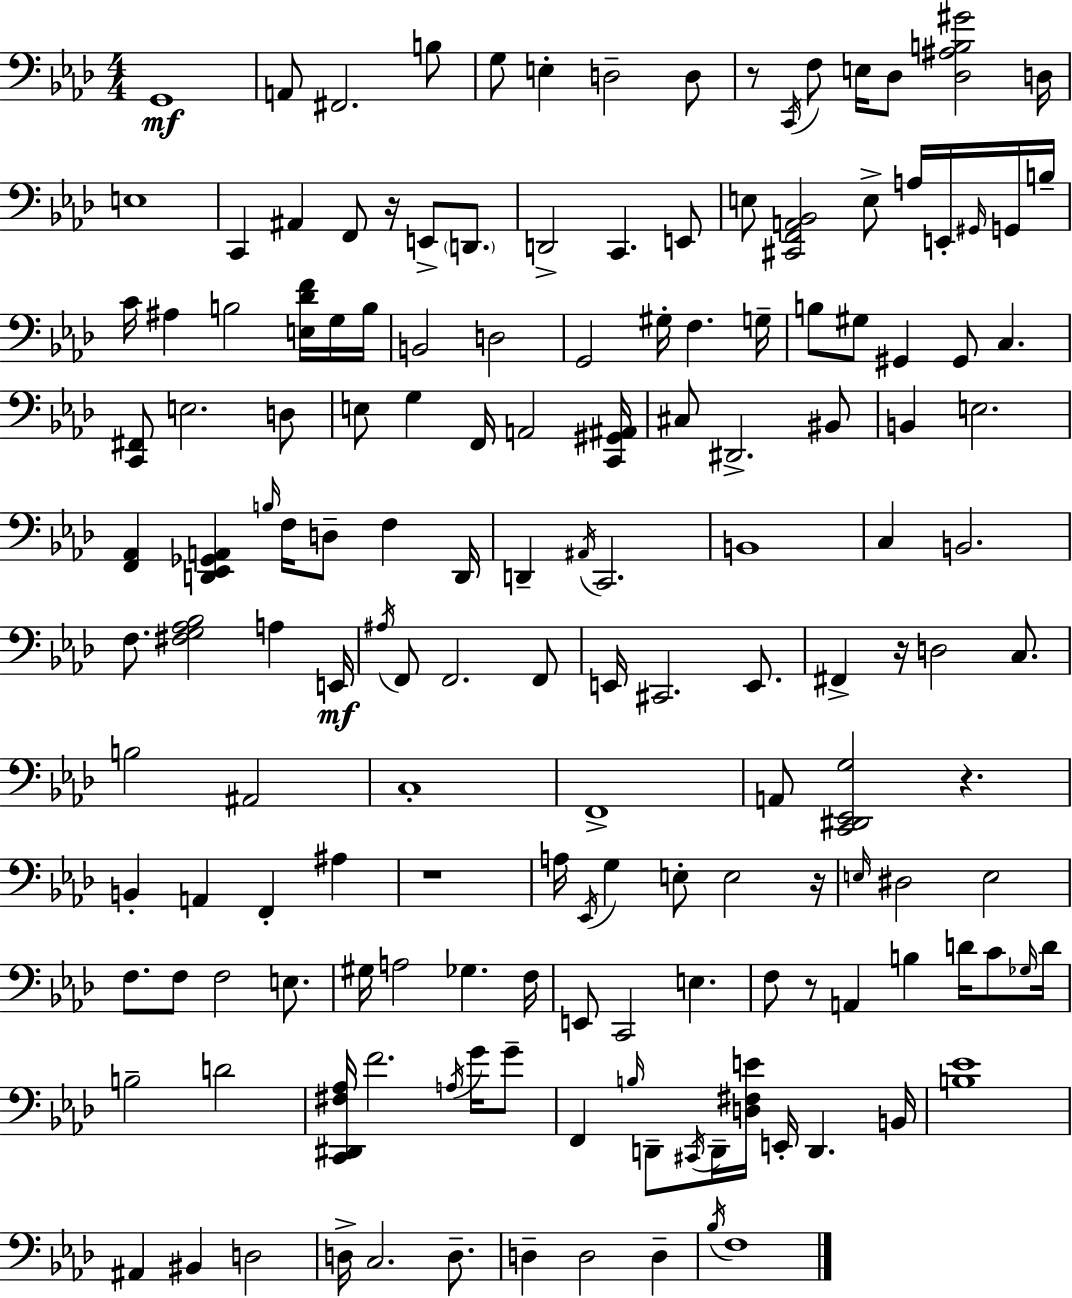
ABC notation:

X:1
T:
M:4/4
L:1/8
K:Fm clef=bass
!mf!G,,8 | =A,, ^F,,6 =B, | G, .=E,2 !tenuto!=D,4 =D, | z {/C,,/2} F, =E,/2 D, [D,^A,=B,^G]4 =D,/2 |
=E,8 | C,,2 ^A,,2 F,, z/2 !accent!=E,, =D,,3/2 | !accent!=D,,4 C,,3 =E,, | =E, [^C,,F,,=A,,B,,]4 !accent!=E, =A,/2 .=E,,/2 {^G,,/2} =G,,/2 !tenuto!=B,/2 |
C/2 ^A,2 =B,4 [=E,DF]/2 G,/2 =B,/2 | =B,,4 =D,4 | G,,4 .^G,/2 F,3 !tenuto!=G,/2 | =B, ^G, ^G,,2 ^G,, C,3 |
[C,,^F,,] =E,6 =D, | =E, G,2 F,,/2 =A,,4 [C,,^G,,^A,,]/2 | ^C, !accent!^D,,6 ^B,, | =B,,2 =E,6 |
[F,,A,,]2 [=D,,E,,_G,,=A,,]2 {=B,/2} F,/2 !tenuto!=D, F,2 =D,,/2 | !tenuto!=D,,2 {/^A,,/2} C,,6 | =B,,8 | C,2 =B,,6 |
F,3/2 [^F,G,A,B,]4 =A,2 !mf!=E,,/2 | {/^A,/2} F,, F,,6 F,, | =E,,/2 ^C,,6 =E,,3/2 | !accent!^F,,2 z/2 =D,4 C,3/2 |
=B,4 ^A,,4 | .C,8 | !accent!F,,8 | =A,, [C,,^D,,E,,G,]4 z3 |
.=B,,2 =A,,2 .F,,2 ^A,2 | z8 | =A,/2 {/E,,/2} G,2 .=E, =E,4 z/2 | {=E,/2} ^D,4 =E,4 |
F,3/2 F, F,4 =E,3/2 | ^G,/2 =A,4 _G,3 F,/2 | =E,, C,,4 =E,3 | F, z =A,,2 =B,2 =D/2 C {_G,/2} =D/2 |
!tenuto!=B,4 =D4 | [C,,^D,,^F,A,]/2 =F6 {/=A,/2} G/2 !tenuto!G | F,,2 {=B,/2} !tenuto!=D,, {/^C,,/2} !tenuto!=D,,/2 [=D,^F,=E]/2 .=E,,/2 =D,,3 =B,,/2 | [=B,E]8 |
^A,,2 ^B,,2 =D,4 | !accent!=D,/2 C,6 !tenuto!=D,3/2 | !tenuto!=D,2 =D,4 !tenuto!=D,2 | {/B,/2} F,8 |]